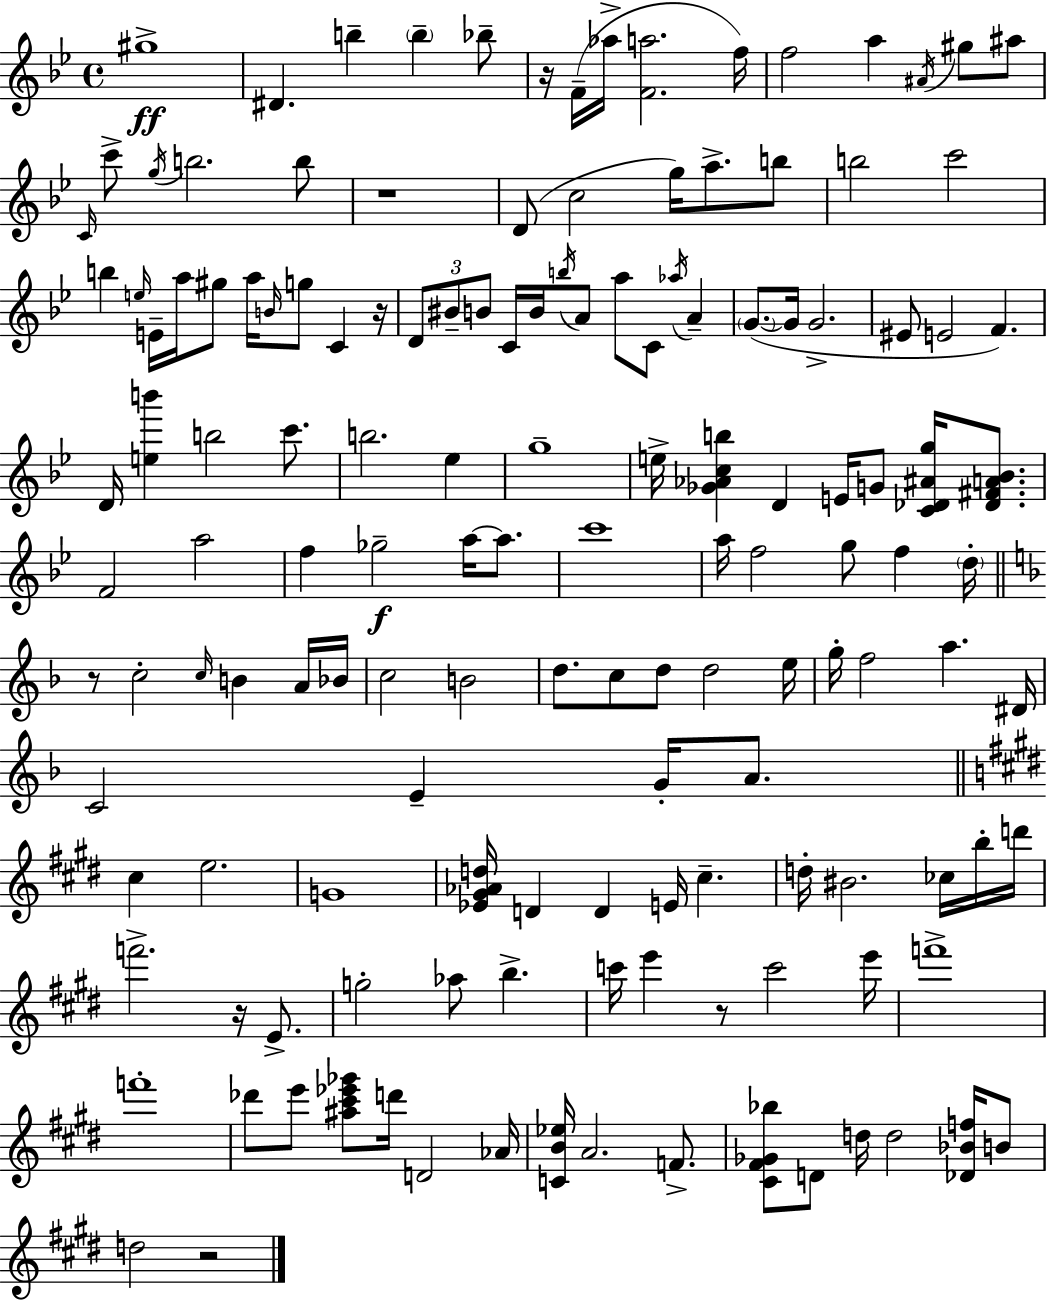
{
  \clef treble
  \time 4/4
  \defaultTimeSignature
  \key bes \major
  gis''1->\ff | dis'4. b''4-- \parenthesize b''4-- bes''8-- | r16 f'16--( aes''16-> <f' a''>2. f''16) | f''2 a''4 \acciaccatura { ais'16 } gis''8 ais''8 | \break \grace { c'16 } c'''8-> \acciaccatura { g''16 } b''2. b''8 | r1 | d'8( c''2 g''16) a''8.-> b''8 | b''2 c'''2 | \break b''4 \grace { e''16 } e'16-- a''16 gis''8 a''16 \grace { b'16 } g''8 c'4 r16 | \tuplet 3/2 { d'8 bis'8-- b'8 } c'16 b'16 \acciaccatura { b''16 } a'8 a''8 c'8 \acciaccatura { aes''16 } a'4-- | \parenthesize g'8.~( g'16 g'2.-> | eis'8 e'2 f'4.) | \break d'16 <e'' b'''>4 b''2 c'''8. | b''2. ees''4 | g''1-- | e''16-> <ges' aes' c'' b''>4 d'4 e'16 g'8 <c' des' ais' g''>16 <des' fis' a' bes'>8. | \break f'2 a''2 | f''4 ges''2--\f a''16~ a''8. | c'''1 | a''16 f''2 g''8 f''4 \parenthesize d''16-. | \break \bar "||" \break \key d \minor r8 c''2-. \grace { c''16 } b'4 a'16 bes'16 | c''2 b'2 | d''8. c''8 d''8 d''2 e''16 | g''16-. f''2 a''4. dis'16 | \break c'2 e'4-- g'16-. a'8. | \bar "||" \break \key e \major cis''4 e''2. | g'1 | <ees' gis' aes' d''>16 d'4 d'4 e'16 cis''4.-- | d''16-. bis'2. ces''16 b''16-. d'''16 | \break f'''2.-> r16 e'8.-> | g''2-. aes''8 b''4.-> | c'''16 e'''4 r8 c'''2 e'''16 | f'''1-> | \break f'''1-. | des'''8 e'''8 <ais'' cis''' ees''' ges'''>8 d'''16 d'2 aes'16 | <c' b' ees''>16 a'2. f'8.-> | <cis' fis' ges' bes''>8 d'8 d''16 d''2 <des' bes' f''>16 b'8 | \break d''2 r2 | \bar "|."
}